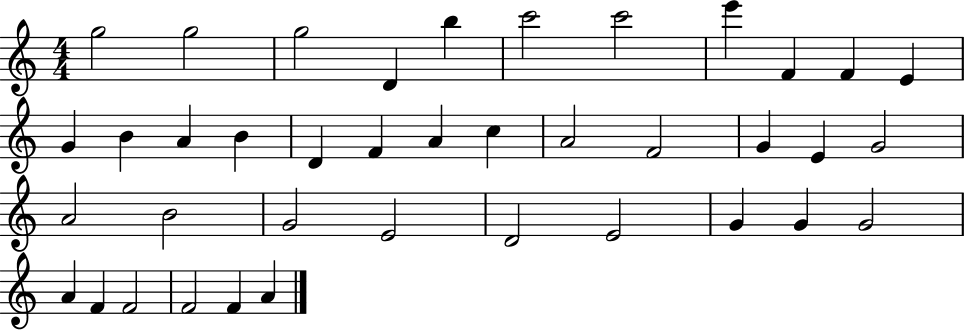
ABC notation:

X:1
T:
M:4/4
L:1/8
K:C
g4 g4 | g4 D2 b2 | c'4 c'4 | e'2 F2 F2 E2 |
G2 B2 A2 B2 | D2 F2 A2 c2 | A4 F4 | G2 E2 G4 |
A4 B4 | G4 E4 | D4 E4 | G2 G2 G4 |
A2 F2 F4 | F4 F2 A2 |]